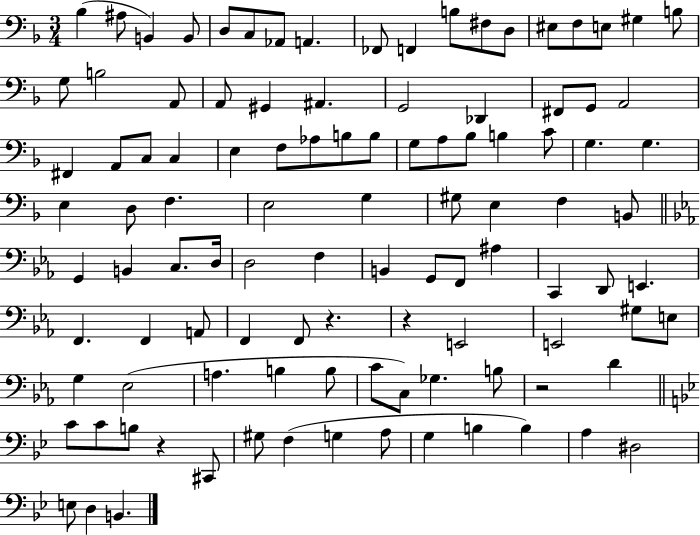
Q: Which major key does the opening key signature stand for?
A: F major